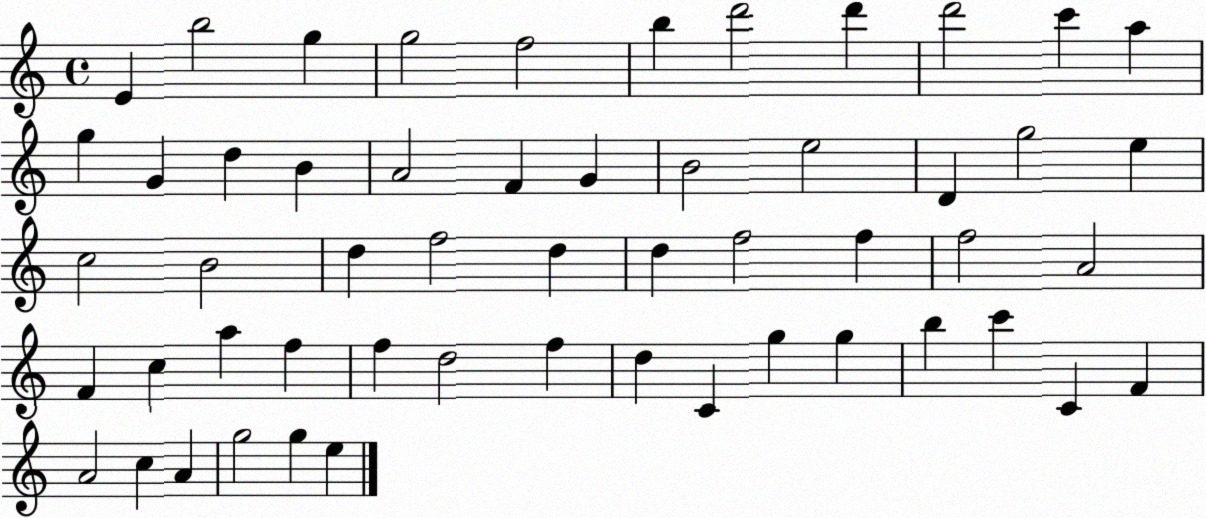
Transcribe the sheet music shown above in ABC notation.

X:1
T:
M:C
L:1/8
K:C
E2 b4 g2 | g4 f4 | b2 d'4 d'2 | d'4 c'2 a2 |
g2 G2 d2 B2 | A4 F2 G2 | B4 e4 | D2 g4 e2 |
c4 B4 | d2 f4 d2 | d2 f4 f2 | f4 A4 |
F2 c2 a2 f2 | f2 d4 f2 | d2 C2 g2 g2 | b2 c'2 C2 F2 |
A4 c2 A2 | g4 g2 e2 |]